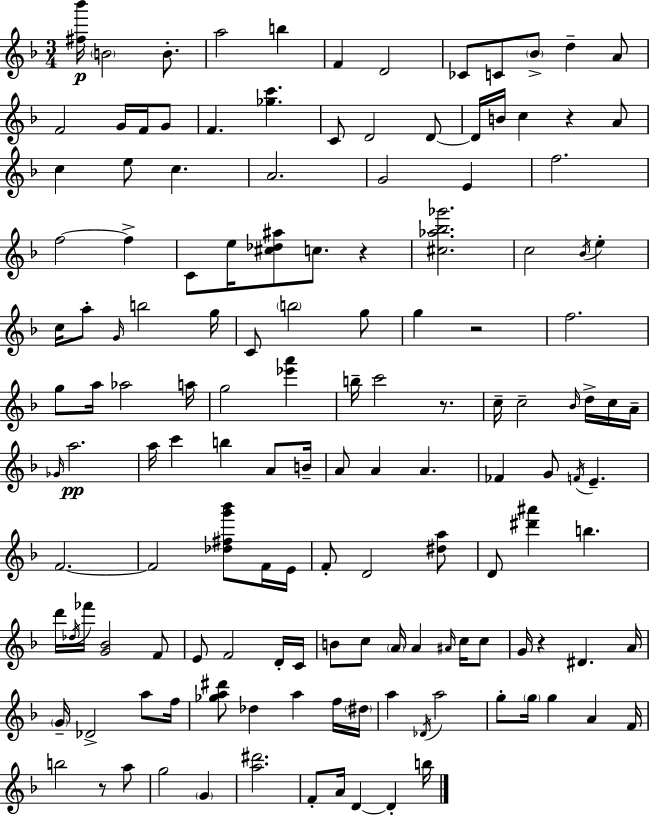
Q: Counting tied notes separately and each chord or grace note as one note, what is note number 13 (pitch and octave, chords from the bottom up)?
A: F4